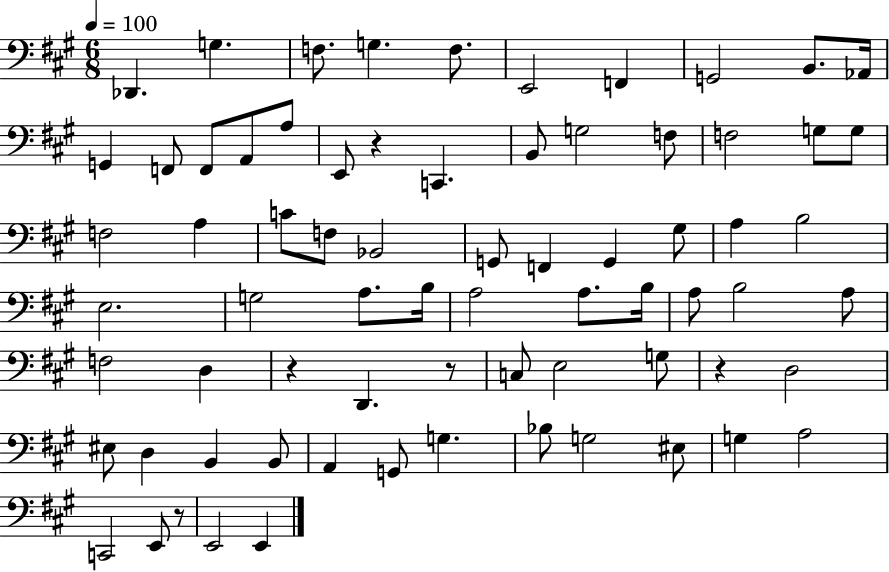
{
  \clef bass
  \numericTimeSignature
  \time 6/8
  \key a \major
  \tempo 4 = 100
  des,4. g4. | f8. g4. f8. | e,2 f,4 | g,2 b,8. aes,16 | \break g,4 f,8 f,8 a,8 a8 | e,8 r4 c,4. | b,8 g2 f8 | f2 g8 g8 | \break f2 a4 | c'8 f8 bes,2 | g,8 f,4 g,4 gis8 | a4 b2 | \break e2. | g2 a8. b16 | a2 a8. b16 | a8 b2 a8 | \break f2 d4 | r4 d,4. r8 | c8 e2 g8 | r4 d2 | \break eis8 d4 b,4 b,8 | a,4 g,8 g4. | bes8 g2 eis8 | g4 a2 | \break c,2 e,8 r8 | e,2 e,4 | \bar "|."
}